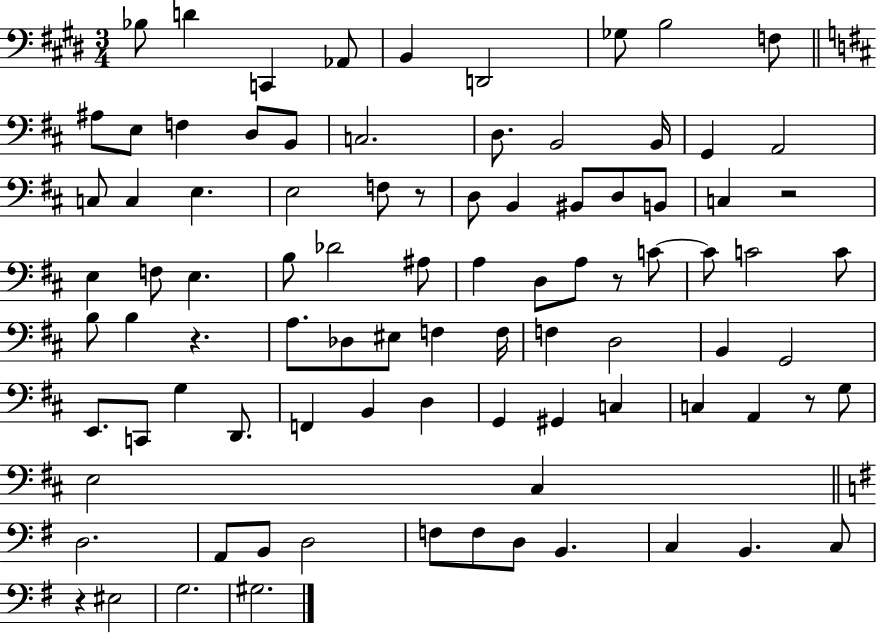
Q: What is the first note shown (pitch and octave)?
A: Bb3